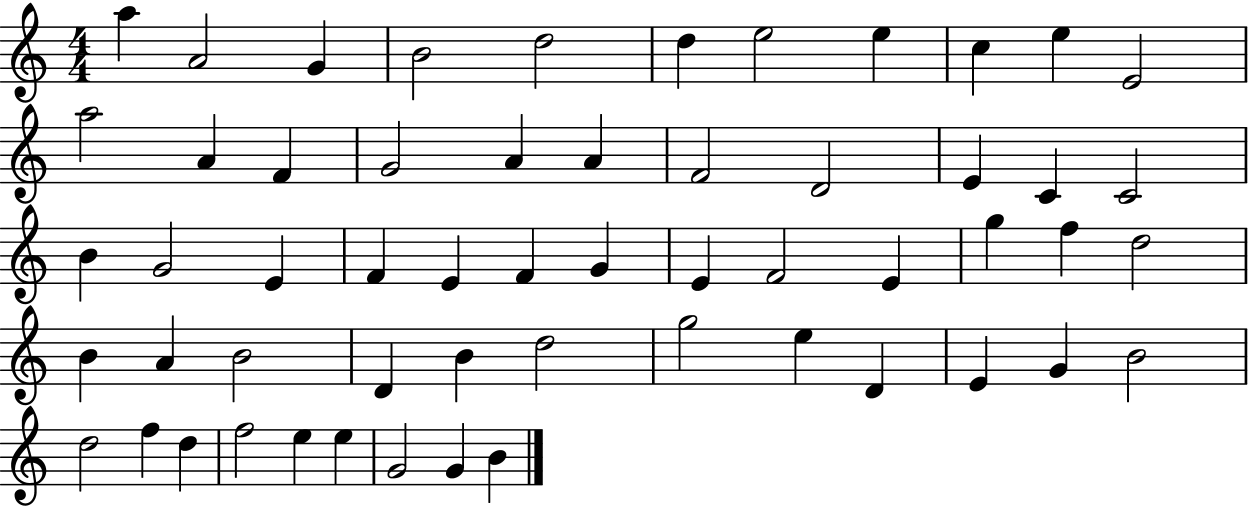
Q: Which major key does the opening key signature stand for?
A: C major